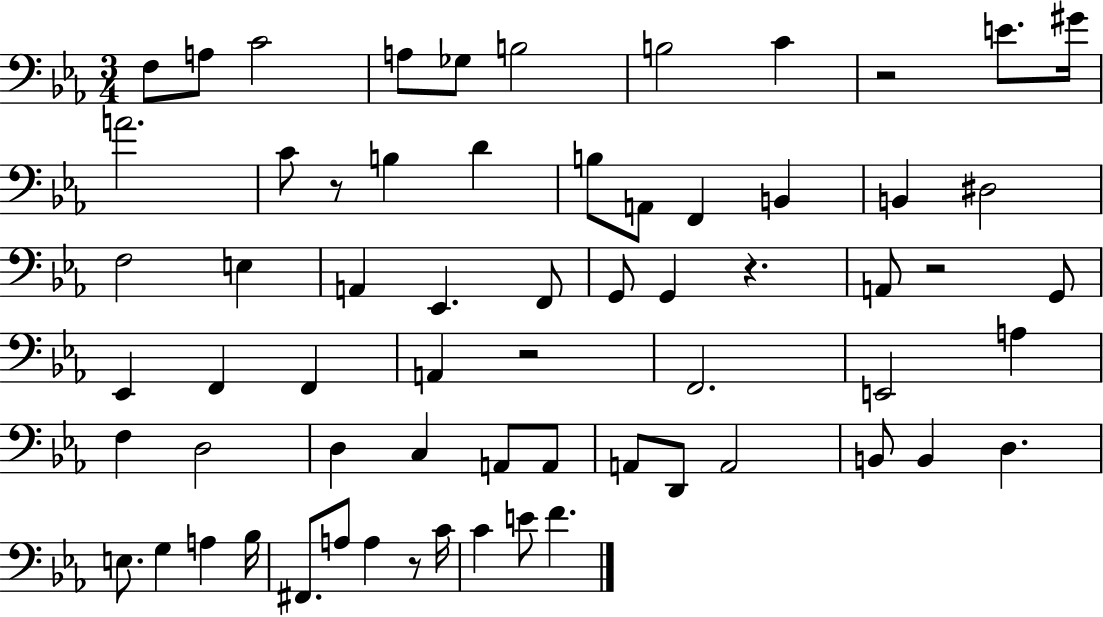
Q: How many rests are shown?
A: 6